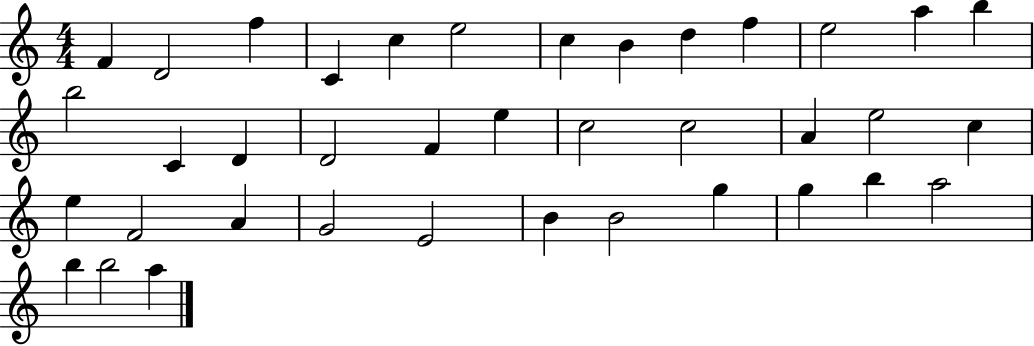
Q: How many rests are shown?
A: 0